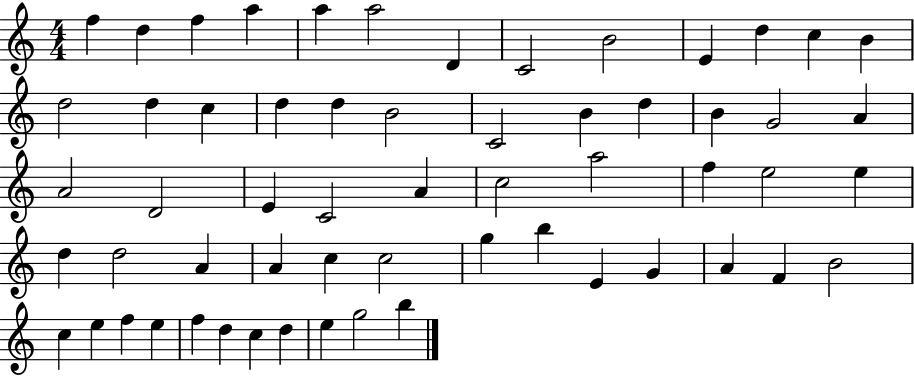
{
  \clef treble
  \numericTimeSignature
  \time 4/4
  \key c \major
  f''4 d''4 f''4 a''4 | a''4 a''2 d'4 | c'2 b'2 | e'4 d''4 c''4 b'4 | \break d''2 d''4 c''4 | d''4 d''4 b'2 | c'2 b'4 d''4 | b'4 g'2 a'4 | \break a'2 d'2 | e'4 c'2 a'4 | c''2 a''2 | f''4 e''2 e''4 | \break d''4 d''2 a'4 | a'4 c''4 c''2 | g''4 b''4 e'4 g'4 | a'4 f'4 b'2 | \break c''4 e''4 f''4 e''4 | f''4 d''4 c''4 d''4 | e''4 g''2 b''4 | \bar "|."
}